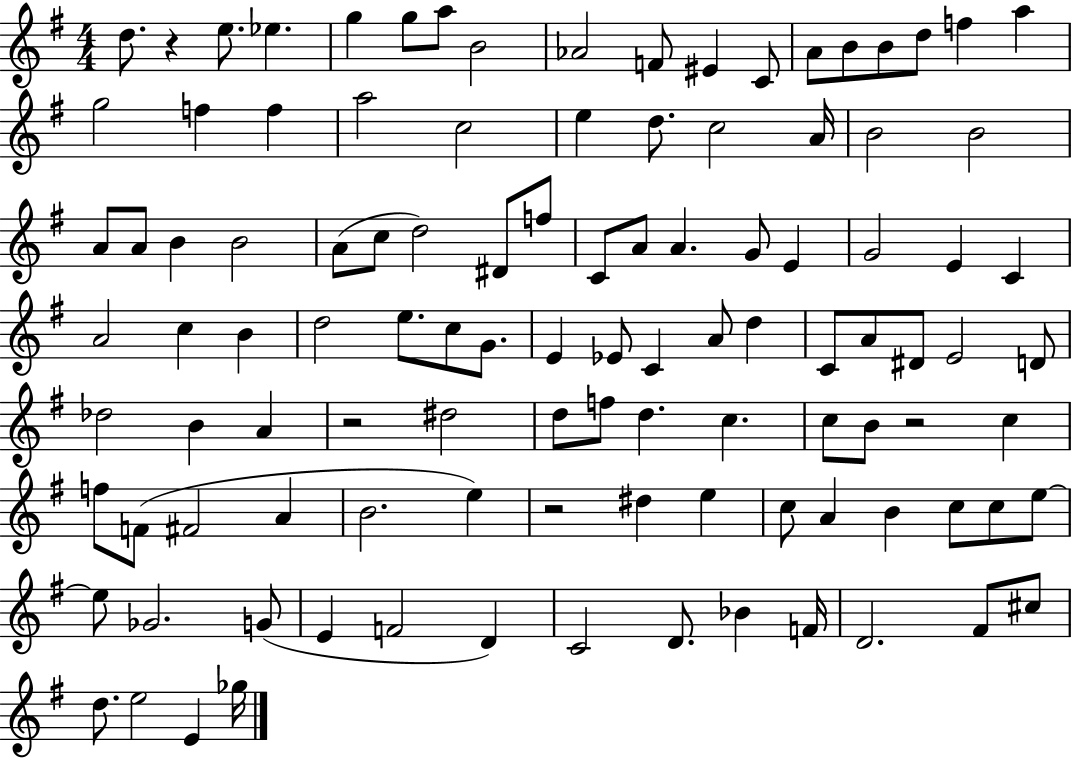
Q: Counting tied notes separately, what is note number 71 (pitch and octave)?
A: C5